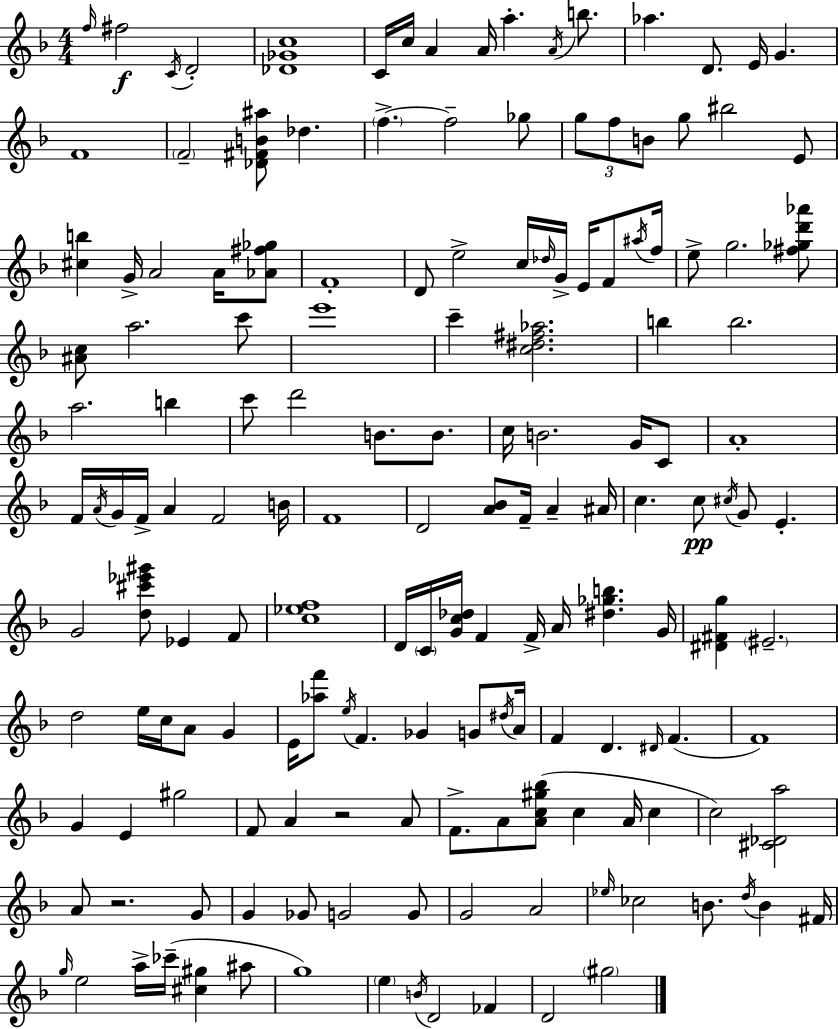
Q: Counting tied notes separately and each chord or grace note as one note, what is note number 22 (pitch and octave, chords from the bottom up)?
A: F5